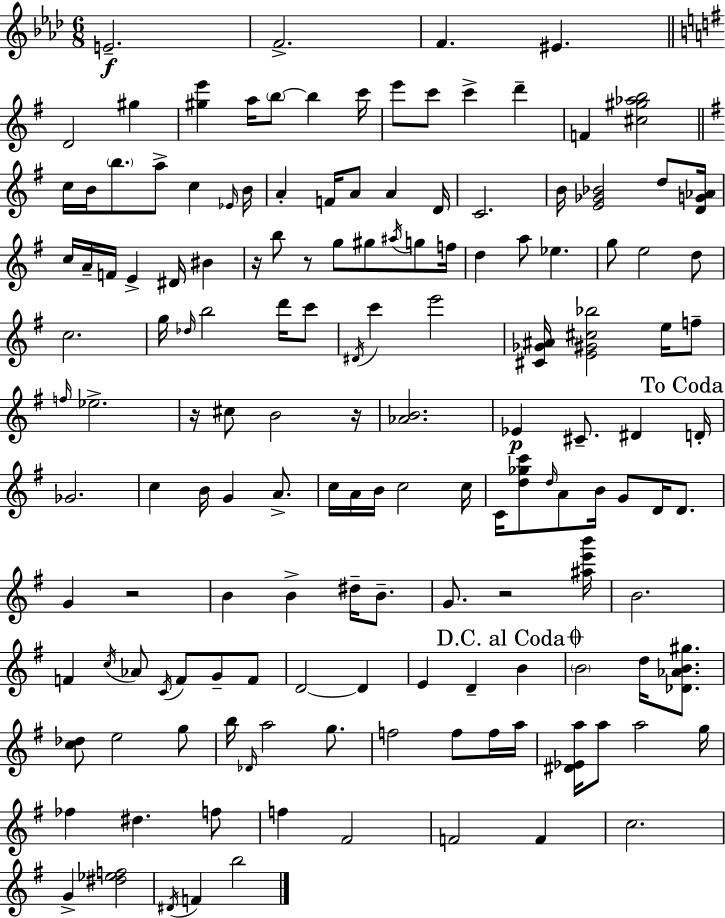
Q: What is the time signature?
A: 6/8